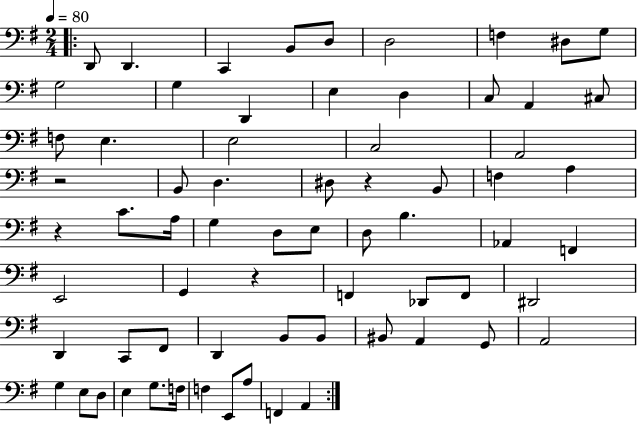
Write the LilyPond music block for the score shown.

{
  \clef bass
  \numericTimeSignature
  \time 2/4
  \key g \major
  \tempo 4 = 80
  \repeat volta 2 { \bar ".|:" d,8 d,4. | c,4 b,8 d8 | d2 | f4 dis8 g8 | \break g2 | g4 d,4 | e4 d4 | c8 a,4 cis8 | \break f8 e4. | e2 | c2 | a,2 | \break r2 | b,8 d4. | dis8 r4 b,8 | f4 a4 | \break r4 c'8. a16 | g4 d8 e8 | d8 b4. | aes,4 f,4 | \break e,2 | g,4 r4 | f,4 des,8 f,8 | dis,2 | \break d,4 c,8 fis,8 | d,4 b,8 b,8 | bis,8 a,4 g,8 | a,2 | \break g4 e8 d8 | e4 g8. f16 | f4 e,8 a8 | f,4 a,4 | \break }
}